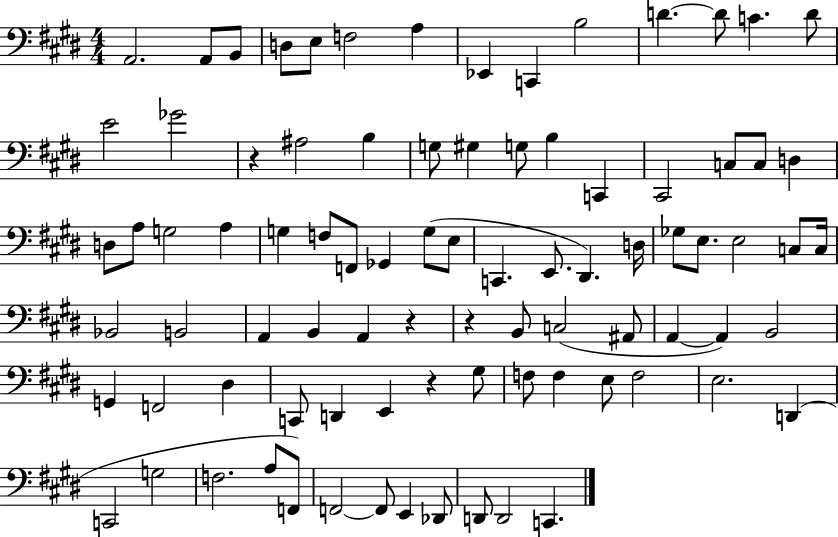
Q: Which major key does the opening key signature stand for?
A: E major